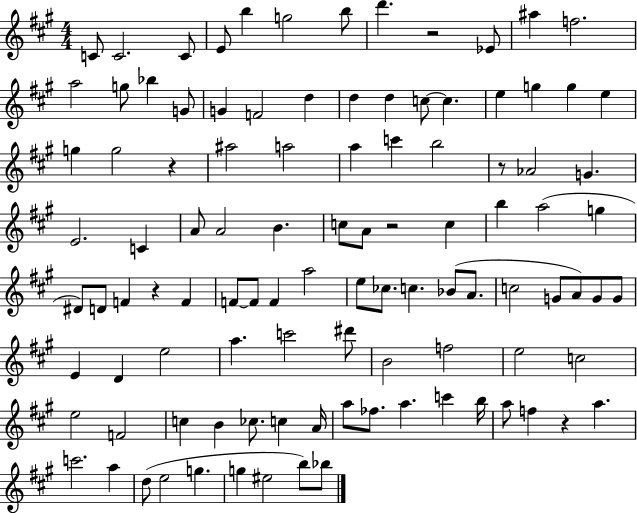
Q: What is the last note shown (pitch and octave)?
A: Bb5